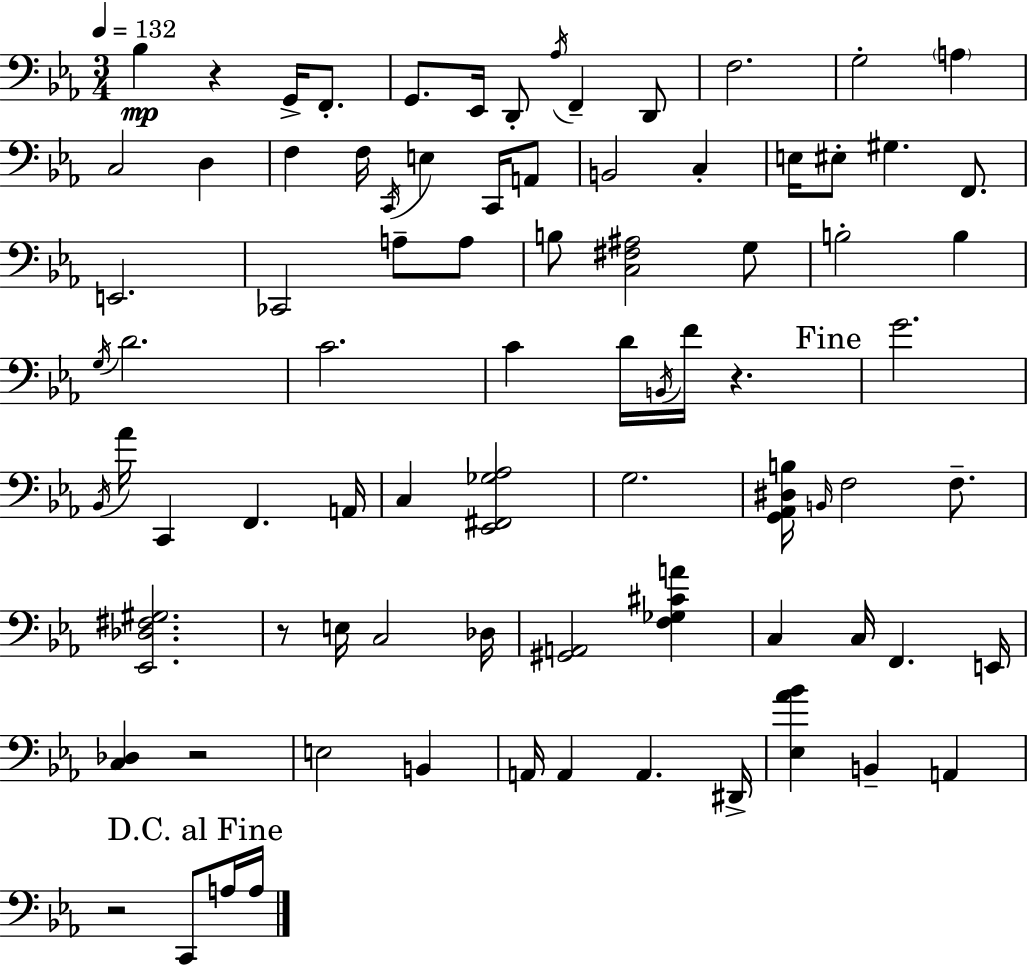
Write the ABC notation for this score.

X:1
T:
M:3/4
L:1/8
Q:1/4=132
K:Cm clef=bass
!mp!B,2 z2 !accent!G,,/2 .F,,3/2 | G,,3/2 E,,/2 .D,, {/A,/2} !tenuto!F,,2 D,, | F,6 | .G,4 =A,2 |
C,4 D,2 | F,2 F,/2 {/C,,/2} =E,2 C,,/2 =A,, | =B,,4 .C,2 | =E,/2 .^E, ^G,3 F,,3/2 |
=E,,6 | _C,,4 !tenuto!=A, =A, | =B, [C,^F,^A,]4 G, | .=B,4 =B,2 |
{/G,/2} D6 | C6 | C2 D/2 {/=B,,/2} F/2 z3 "^Fine"| G6 |
{/B,,/2} A/2 C,,2 F,,3 =A,,/2 | C,2 [E,,^F,,_G,A,]4 | G,6 | [G,,A,,^D,=B,]/2 {=B,,/2} F,4 !tenuto!F,3/2 |
[E,,_D,^F,^G,]6 | z =E,/2 C,4 _D,/2 | [^G,,=A,,]4 [F,_G,^C=A]2 | C,2 C,/2 F,,3 =E,,/2 |
[C,_D,]2 z4 | =E,4 =B,,2 | =A,,/2 =A,,2 =A,,3 !accent!^D,,/2 | [E,AB]2 !tenuto!=B,,2 =A,,2 |
z4 C,, =A,/2 =A,/2 "^D.C. al Fine"|]